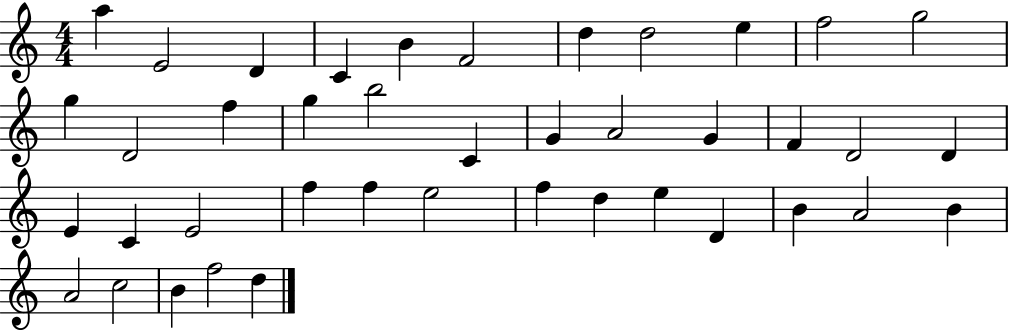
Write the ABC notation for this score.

X:1
T:
M:4/4
L:1/8
K:C
a2 E4 D2 | C2 B2 F4 | d2 d4 e2 | f4 g4 |
g2 D4 f2 | g2 b4 C2 | G2 A4 G2 | F2 D4 D2 |
E2 C2 E4 | f2 f2 e4 | f2 d2 e2 D2 | B2 A4 B2 |
A4 c4 | B2 f4 d2 |]